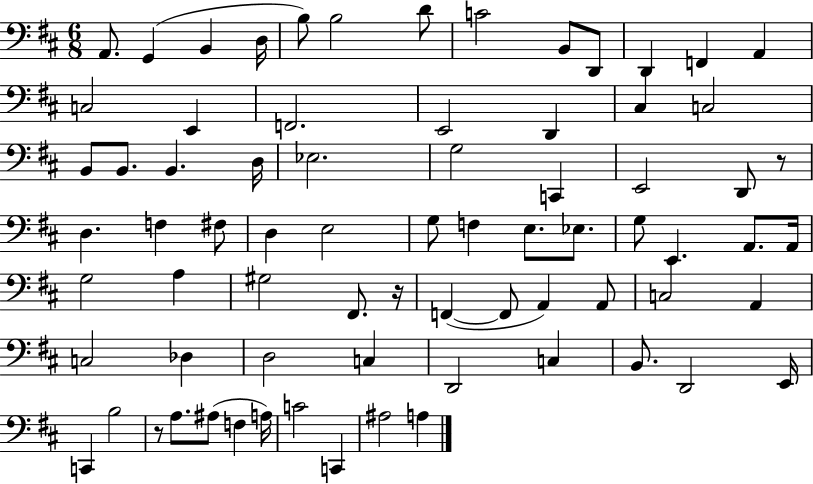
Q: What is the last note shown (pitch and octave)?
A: A3